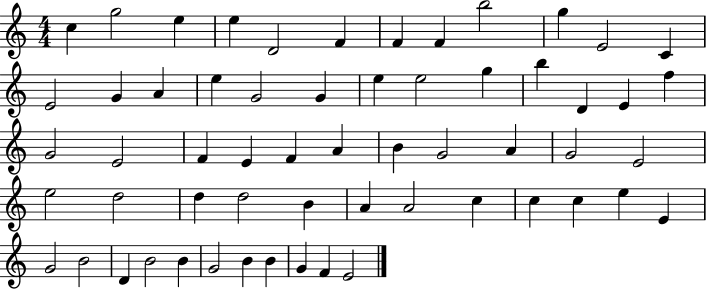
X:1
T:
M:4/4
L:1/8
K:C
c2 g4 e2 | e2 D4 F2 | F2 F2 b4 | g2 E4 C2 |
E4 G2 A2 | e2 G4 G2 | e2 e4 g2 | b2 D2 E2 f2 |
G4 E4 | F2 E2 F2 A2 | B2 G4 A2 | G4 E4 |
e4 d4 | d2 d4 B2 | A2 A4 c2 | c2 c2 e2 E2 |
G4 B4 | D2 B4 B2 | G4 B2 B2 | G2 F2 E4 |]